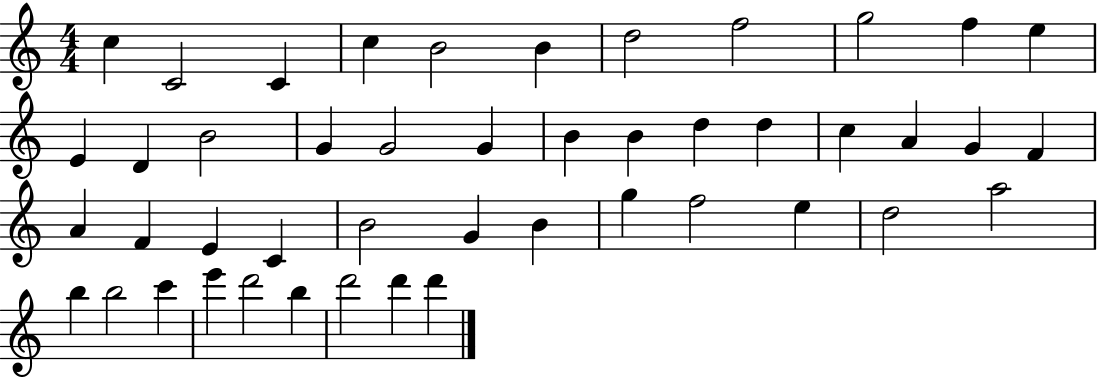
C5/q C4/h C4/q C5/q B4/h B4/q D5/h F5/h G5/h F5/q E5/q E4/q D4/q B4/h G4/q G4/h G4/q B4/q B4/q D5/q D5/q C5/q A4/q G4/q F4/q A4/q F4/q E4/q C4/q B4/h G4/q B4/q G5/q F5/h E5/q D5/h A5/h B5/q B5/h C6/q E6/q D6/h B5/q D6/h D6/q D6/q